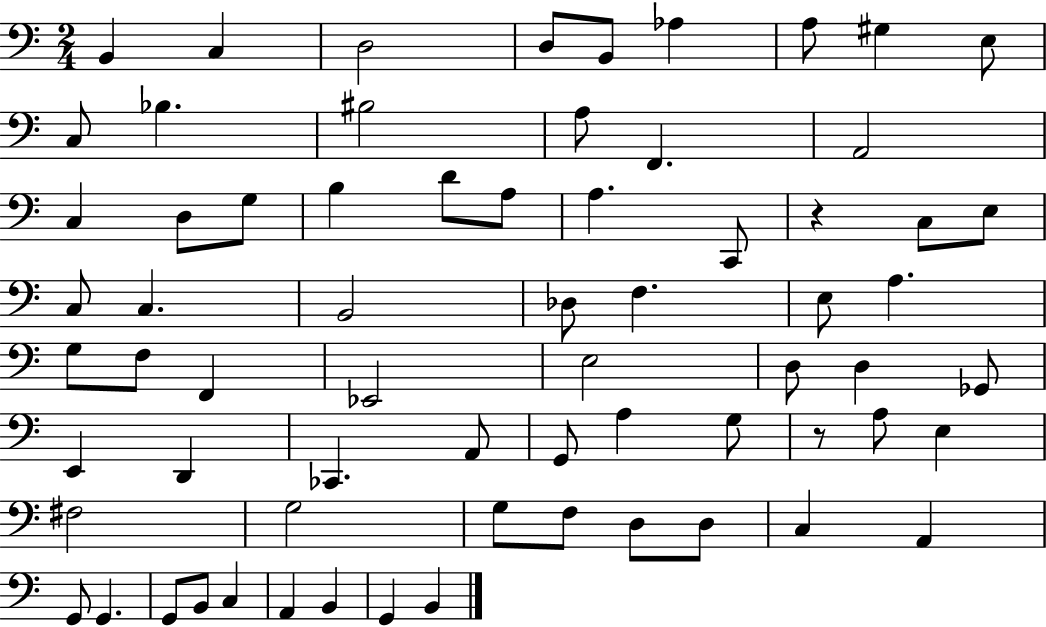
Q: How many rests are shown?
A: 2